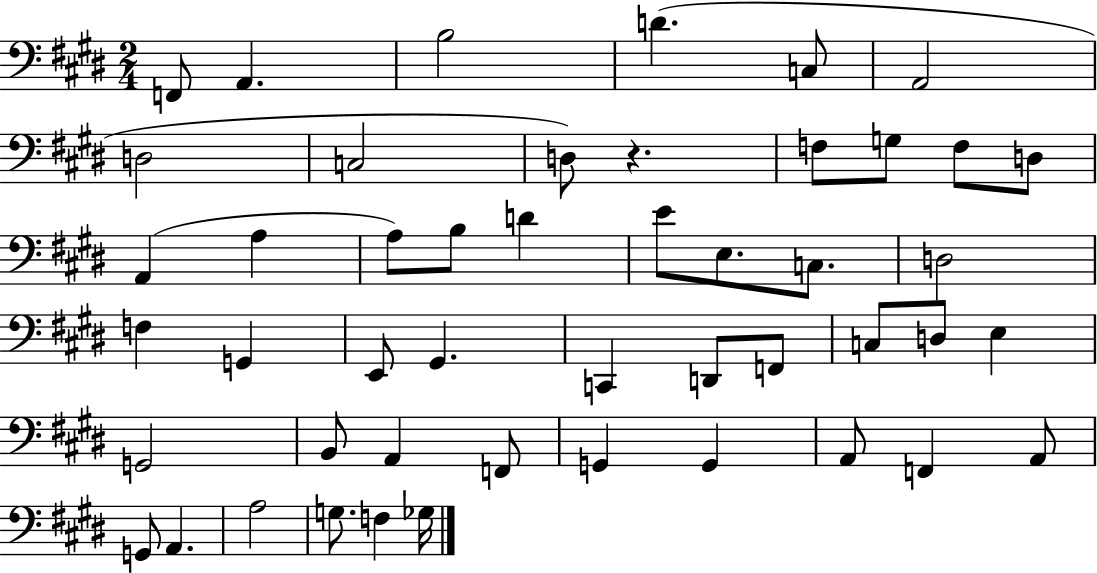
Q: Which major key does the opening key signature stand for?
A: E major